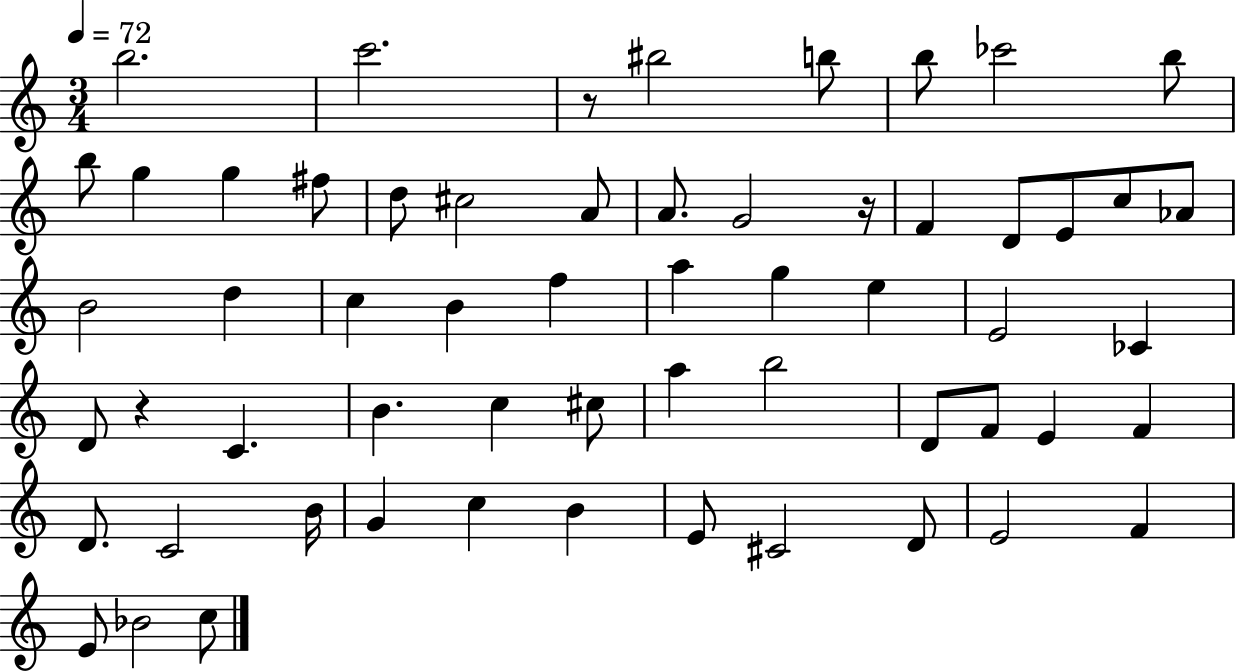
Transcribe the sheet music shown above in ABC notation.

X:1
T:
M:3/4
L:1/8
Q:1/4=72
K:C
b6 | c'6 | z ^b4 =b | b _c'4 b |
b g2 g2 ^f | d ^c4 A | A3/2 G4 z/2 | F2 D E c _A |
B4 d2 | c2 B2 f2 | a2 g2 e2 | E4 _C2 |
D z2 C3 | B3 c2 ^c | a2 b4 | D F E2 F2 |
D3/2 C4 B/2 | G2 c2 B2 | E ^C4 D | E4 F2 |
E _B4 c |]